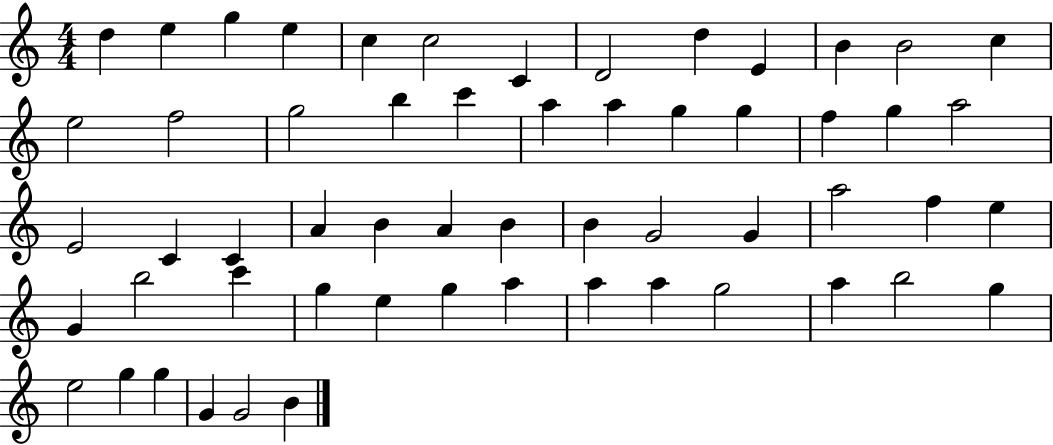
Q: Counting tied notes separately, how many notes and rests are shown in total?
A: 57